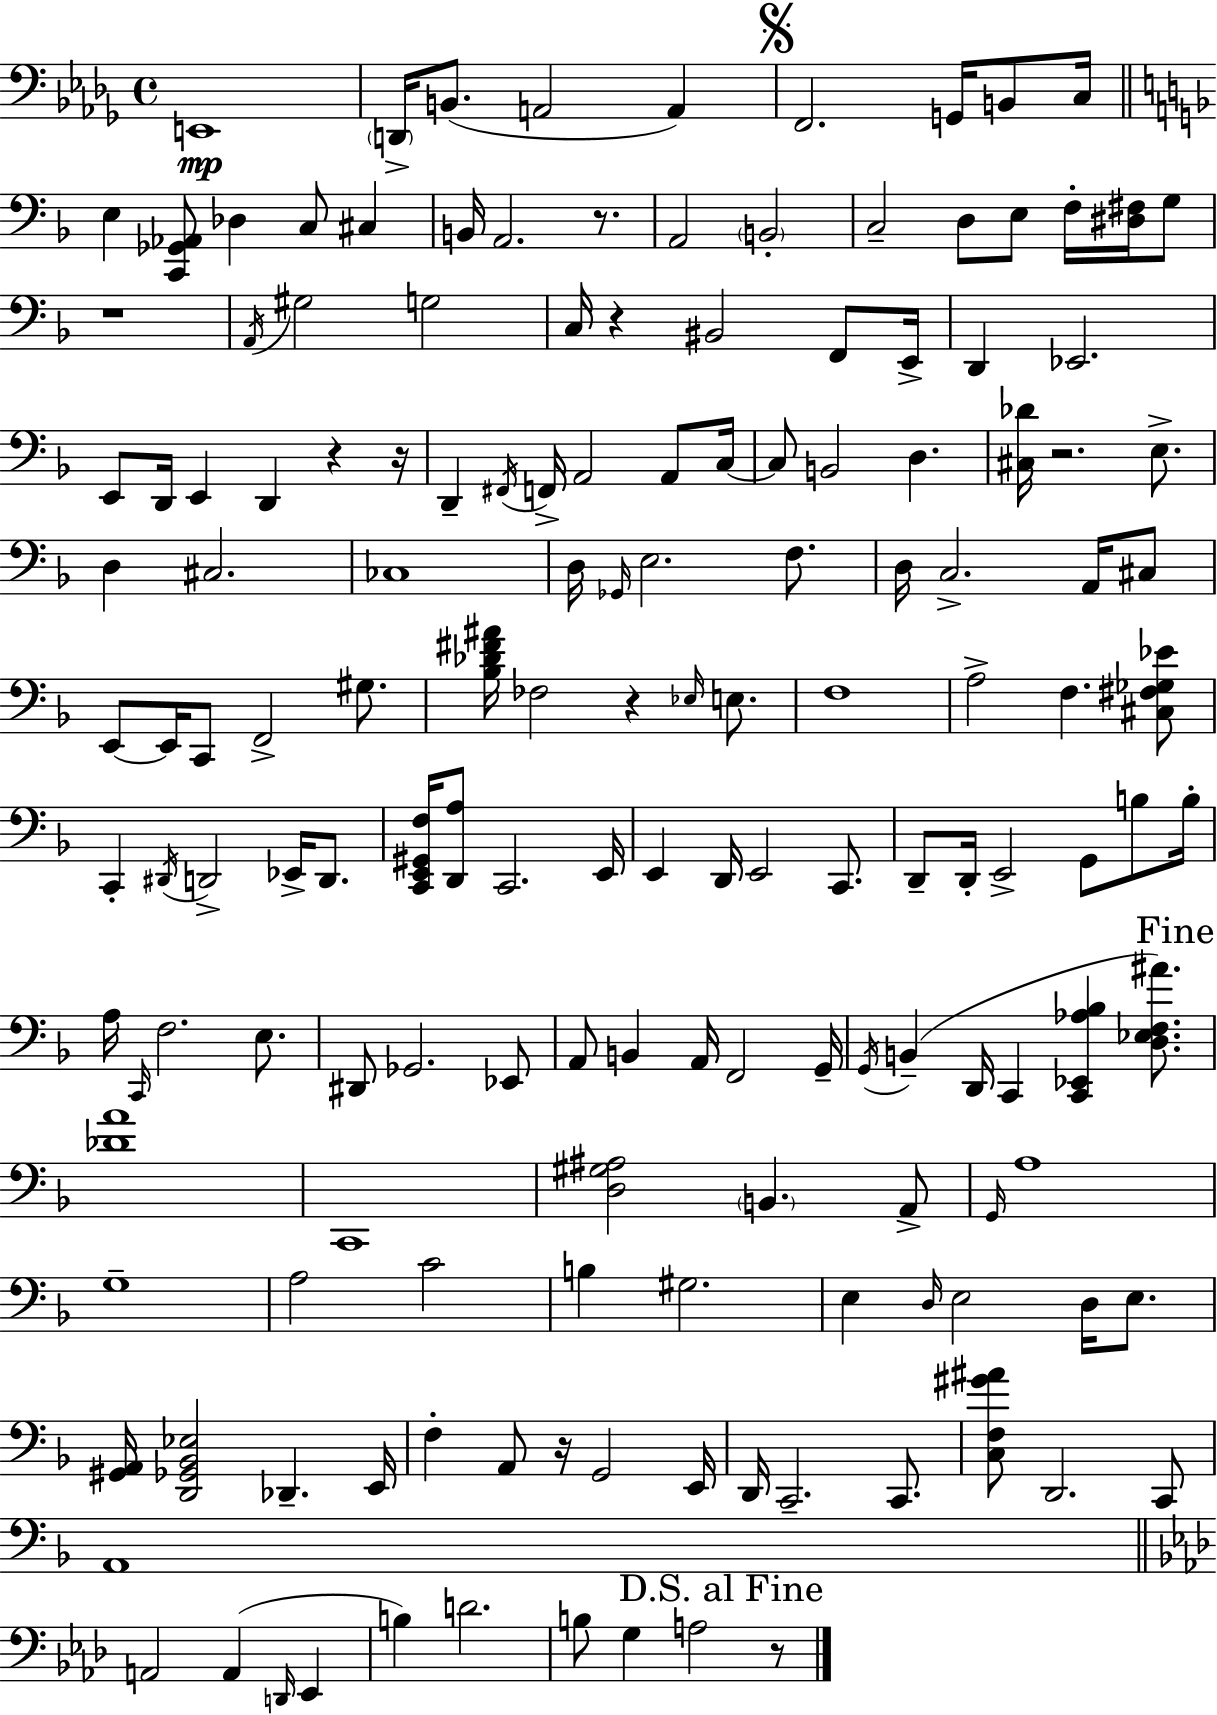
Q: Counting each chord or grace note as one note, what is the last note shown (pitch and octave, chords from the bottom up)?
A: A3